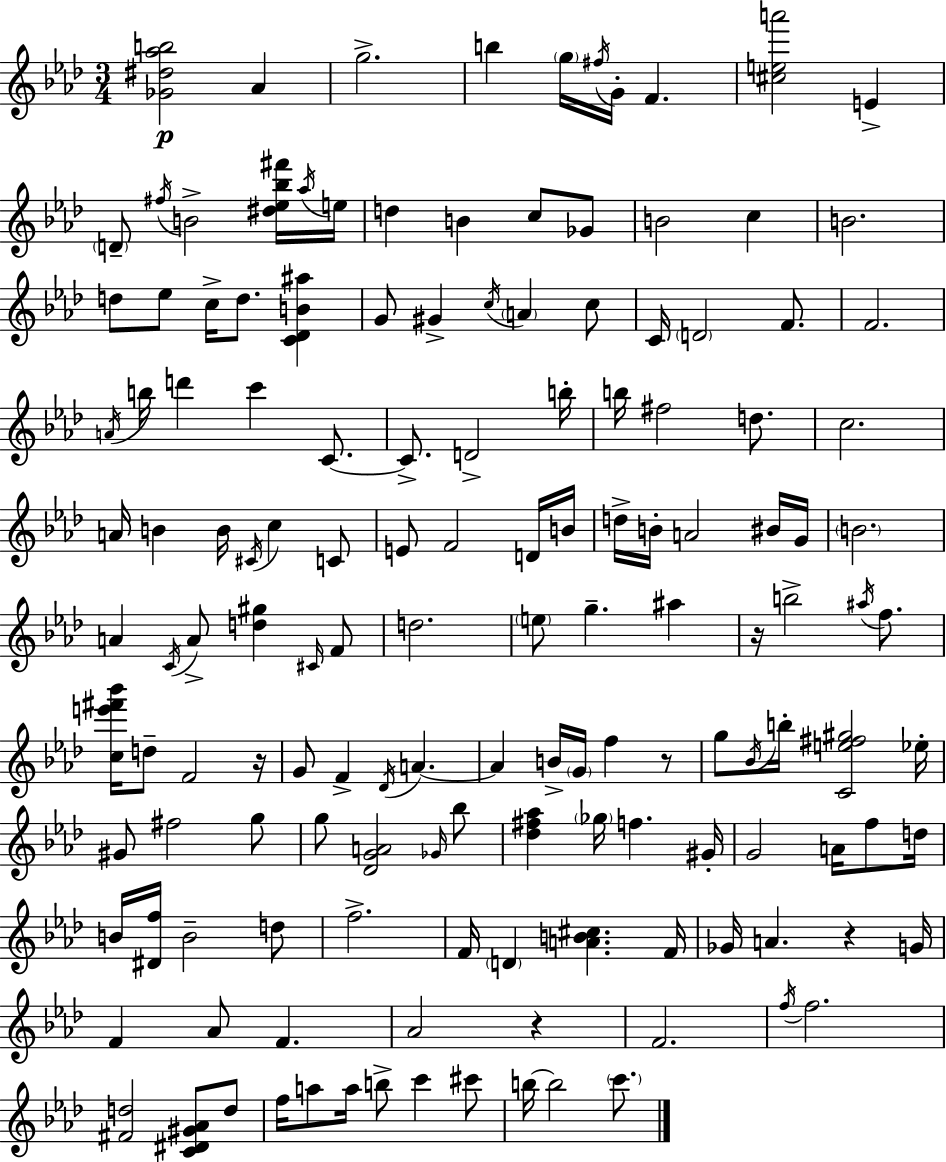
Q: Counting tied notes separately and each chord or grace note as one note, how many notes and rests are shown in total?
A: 145